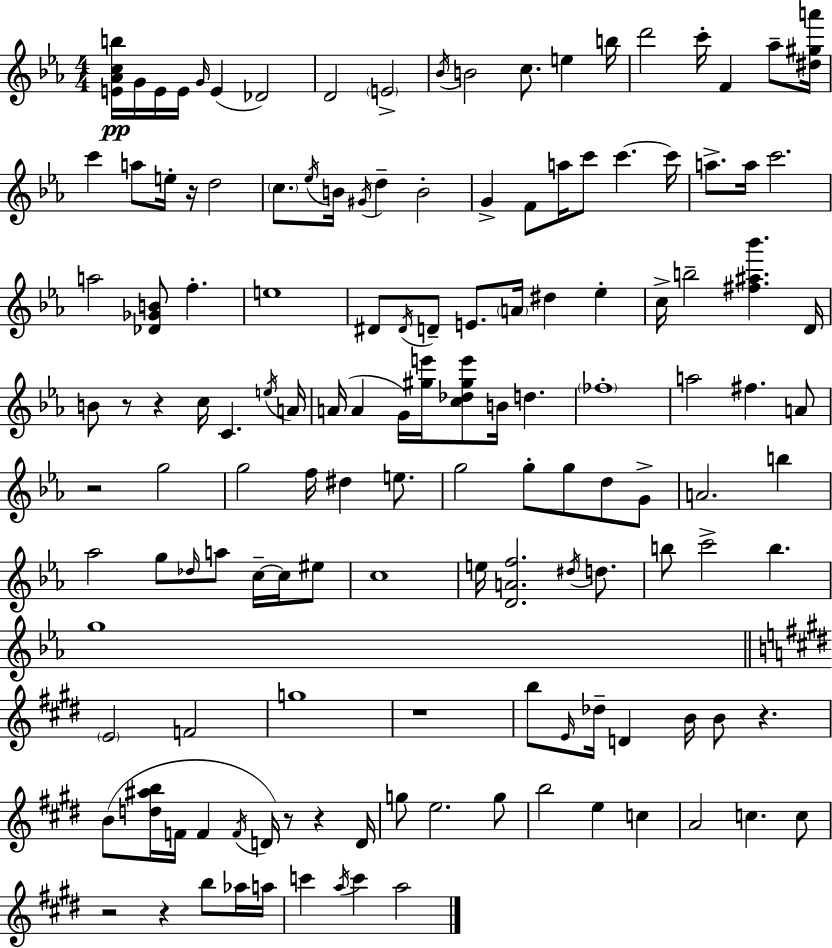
[E4,Ab4,C5,B5]/s G4/s E4/s E4/s {G4/s} E4/q Db4/h D4/h E4/h {Bb4/s} B4/h C5/e. E5/q B5/s D6/h C6/s F4/q Ab5/e [D#5,G#5,A6]/s C6/q A5/e E5/s R/s D5/h C5/e. {Eb5/s} B4/s {G#4/s} D5/q B4/h G4/q F4/e A5/s C6/e C6/q. C6/s A5/e. A5/s C6/h. A5/h [Db4,Gb4,B4]/e F5/q. E5/w D#4/e {D#4/s} D4/e E4/e. A4/s D#5/q Eb5/q C5/s B5/h [F#5,A#5,Bb6]/q. D4/s B4/e R/e R/q C5/s C4/q. {E5/s} A4/s A4/s A4/q G4/s [G#5,E6]/s [C5,Db5,G#5,E6]/e B4/s D5/q. Fb5/w A5/h F#5/q. A4/e R/h G5/h G5/h F5/s D#5/q E5/e. G5/h G5/e G5/e D5/e G4/e A4/h. B5/q Ab5/h G5/e {Db5/s} A5/e C5/s C5/s E#5/e C5/w E5/s [D4,A4,F5]/h. {D#5/s} D5/e. B5/e C6/h B5/q. G5/w E4/h F4/h G5/w R/w B5/e {E4/s} Db5/s D4/q B4/s B4/e R/q. B4/e [D5,A#5,B5]/s F4/s F4/q {F4/s} D4/s R/e R/q D4/s G5/e E5/h. G5/e B5/h E5/q C5/q A4/h C5/q. C5/e R/h R/q B5/e Ab5/s A5/s C6/q {A5/s} C6/q A5/h